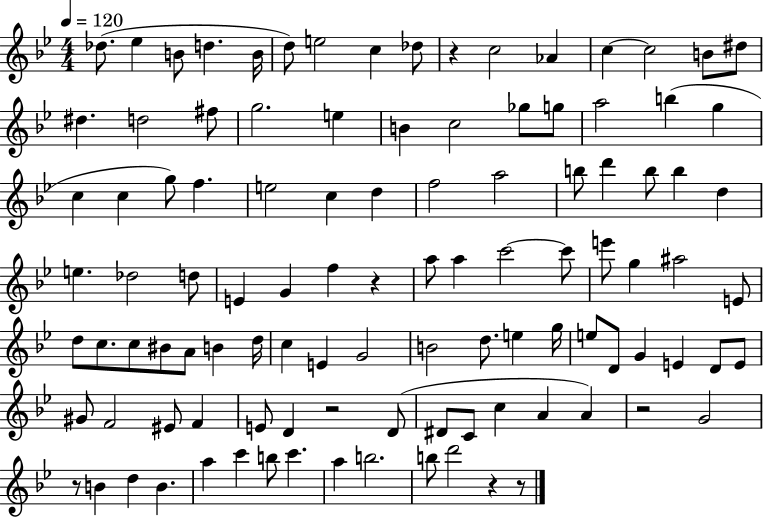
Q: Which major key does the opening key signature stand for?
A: Bb major